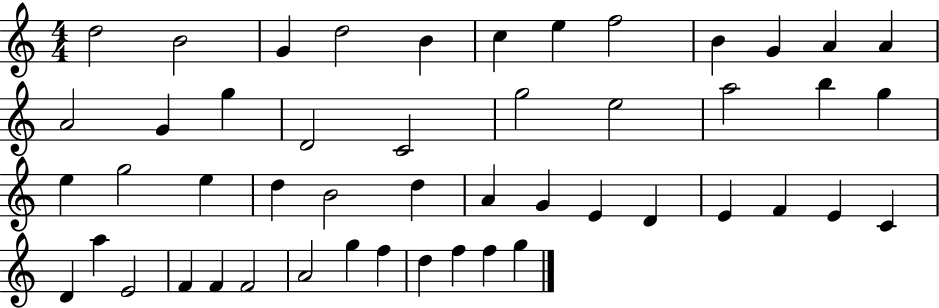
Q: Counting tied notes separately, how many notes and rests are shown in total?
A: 49